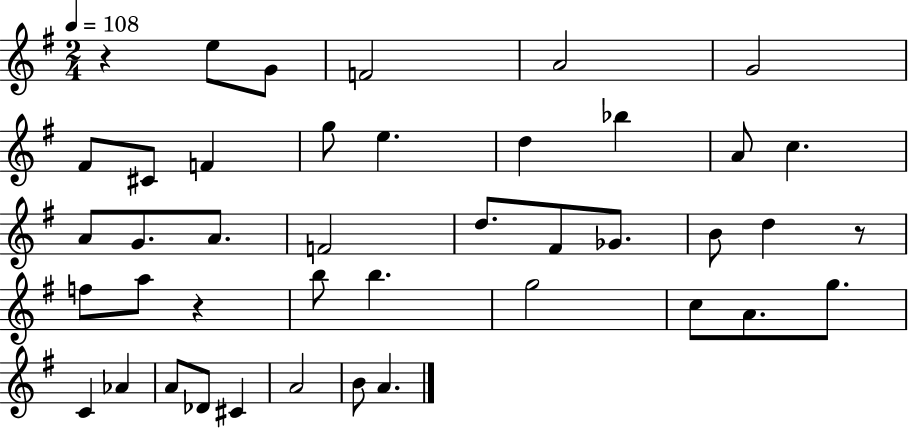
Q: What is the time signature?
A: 2/4